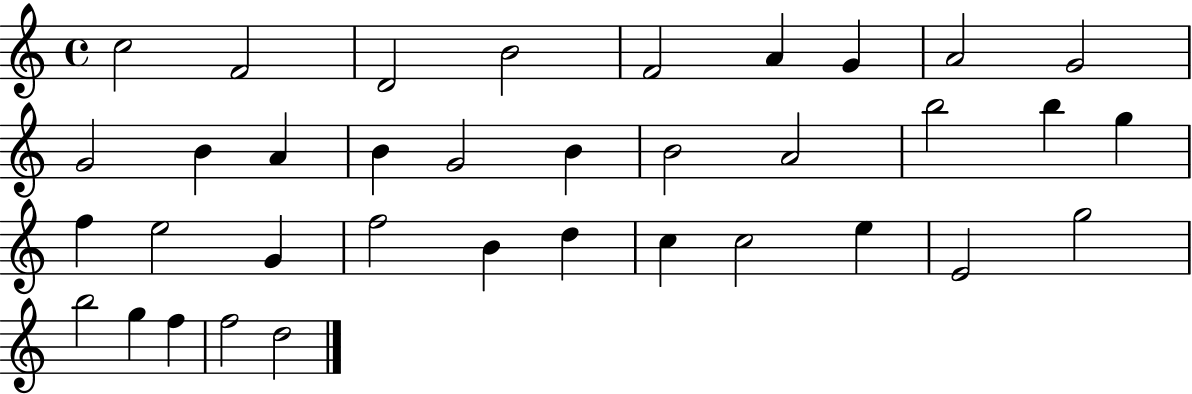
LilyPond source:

{
  \clef treble
  \time 4/4
  \defaultTimeSignature
  \key c \major
  c''2 f'2 | d'2 b'2 | f'2 a'4 g'4 | a'2 g'2 | \break g'2 b'4 a'4 | b'4 g'2 b'4 | b'2 a'2 | b''2 b''4 g''4 | \break f''4 e''2 g'4 | f''2 b'4 d''4 | c''4 c''2 e''4 | e'2 g''2 | \break b''2 g''4 f''4 | f''2 d''2 | \bar "|."
}